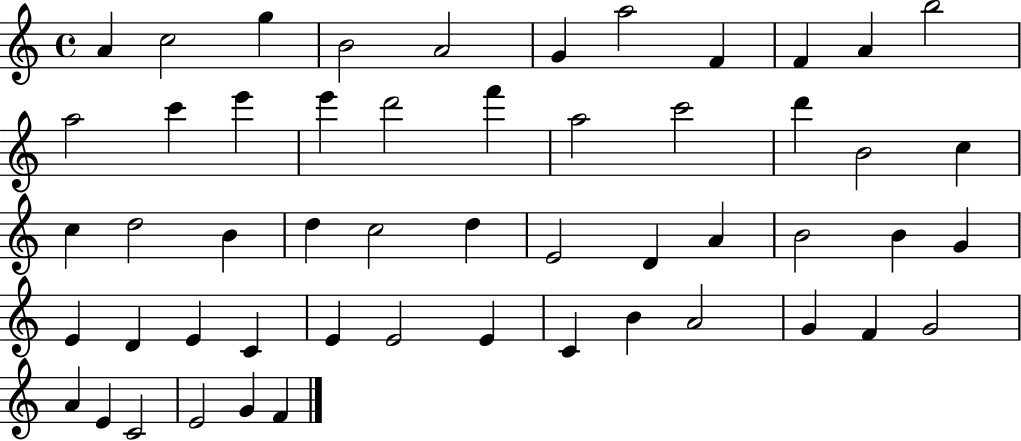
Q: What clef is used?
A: treble